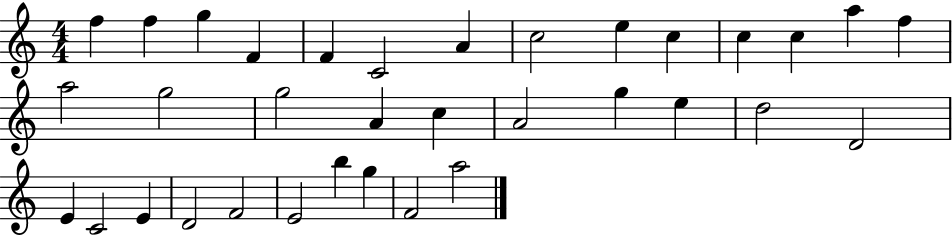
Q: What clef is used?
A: treble